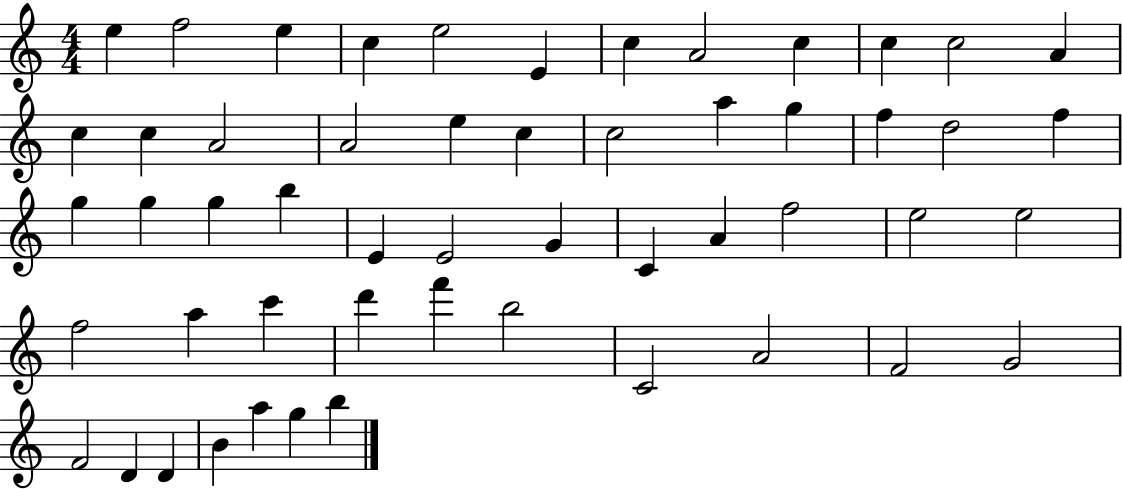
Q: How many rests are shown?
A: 0